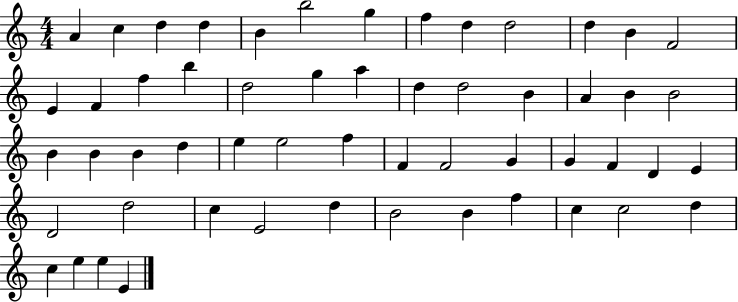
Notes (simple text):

A4/q C5/q D5/q D5/q B4/q B5/h G5/q F5/q D5/q D5/h D5/q B4/q F4/h E4/q F4/q F5/q B5/q D5/h G5/q A5/q D5/q D5/h B4/q A4/q B4/q B4/h B4/q B4/q B4/q D5/q E5/q E5/h F5/q F4/q F4/h G4/q G4/q F4/q D4/q E4/q D4/h D5/h C5/q E4/h D5/q B4/h B4/q F5/q C5/q C5/h D5/q C5/q E5/q E5/q E4/q